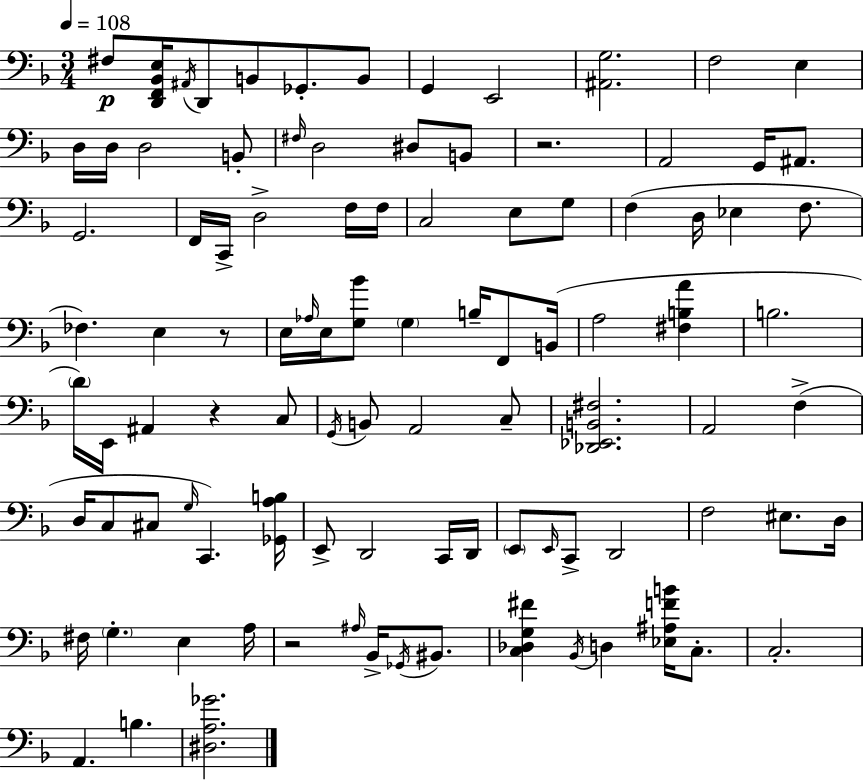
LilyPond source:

{
  \clef bass
  \numericTimeSignature
  \time 3/4
  \key f \major
  \tempo 4 = 108
  fis8\p <d, f, bes, e>16 \acciaccatura { ais,16 } d,8 b,8 ges,8.-. b,8 | g,4 e,2 | <ais, g>2. | f2 e4 | \break d16 d16 d2 b,8-. | \grace { fis16 } d2 dis8 b,8 | r2. | a,2 g,16 ais,8. | \break g,2. | f,16 c,16-> d2-> f16 f16 | c2 e8 g8 | f4( d16 ees4 f8. | \break fes4.) e4 r8 | e16 \grace { aes16 } e16 <g bes'>8 \parenthesize g4 b16-- f,8 b,16( | a2 <fis b a'>4 | b2. | \break \parenthesize d'16) e,16 ais,4 r4 c8 | \acciaccatura { g,16 } b,8 a,2 c8-- | <des, ees, b, fis>2. | a,2 f4->( | \break d16 c8 cis8 \grace { g16 }) c,4. <ges, a b>16 | e,8-> d,2 c,16 d,16 | \parenthesize e,8 \grace { e,16 } c,8-> d,2 | f2 eis8. d16 | \break fis16 \parenthesize g4.-. e4 a16 | r2 \grace { ais16 } bes,16-> \acciaccatura { ges,16 } bis,8. | <c des g fis'>4 \acciaccatura { bes,16 } d4 <ees ais f' b'>16 c8.-. | c2.-. | \break a,4. b4. | <dis a ges'>2. | \bar "|."
}